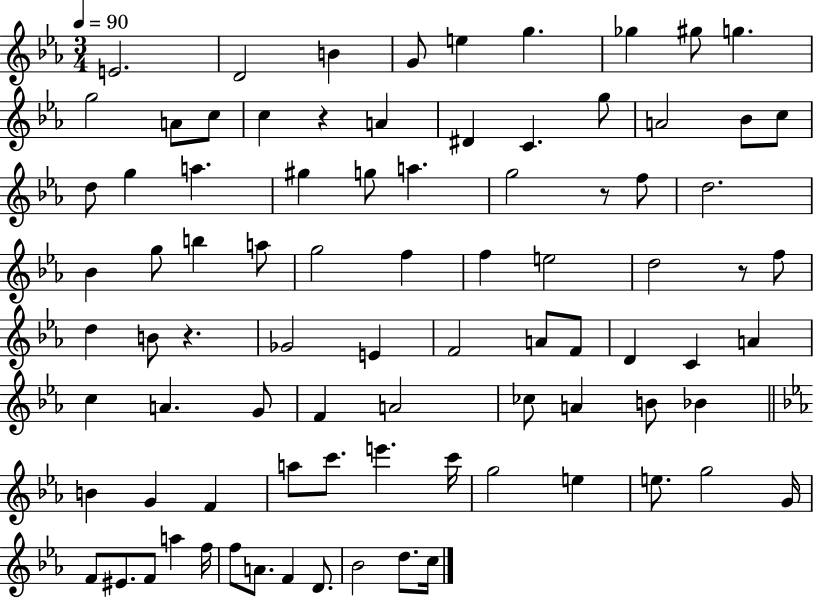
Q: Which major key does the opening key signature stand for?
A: Eb major